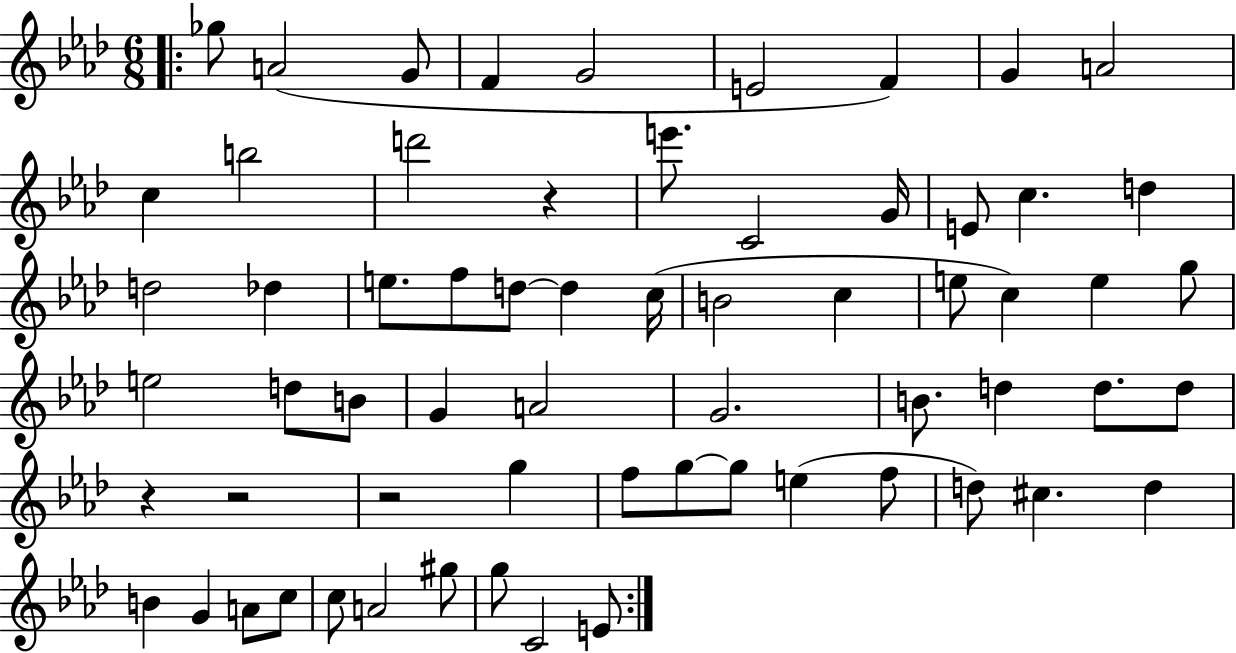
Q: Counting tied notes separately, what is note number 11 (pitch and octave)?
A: B5